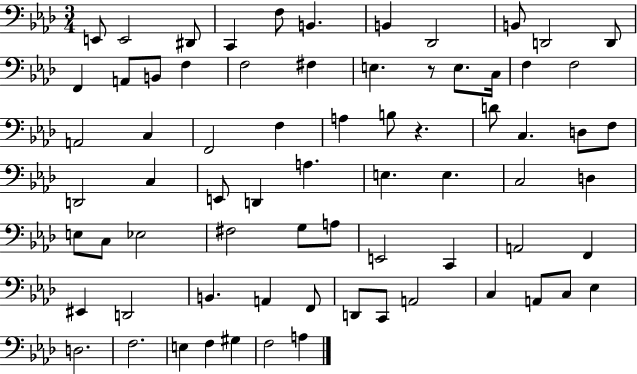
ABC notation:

X:1
T:
M:3/4
L:1/8
K:Ab clef=bass
=E,, =E,,4 ^D,, | C,,2 F, =B,,3 | =B,,2 D,,4 | =B,, =D,,4 =D,, |
F,,2 =A,, =B,, F,2 | F,4 ^F,2 | =E,3 z =E,3/2 C,/2 | F,2 F,4 |
=A,,4 C,2 | F,,4 F,2 | =A,2 =B, z3 | =D C,3 =D, F, |
=D,,4 C,2 | =E,, =D,,2 =A,3 | =E,3 =E,3 | C,4 =D,2 |
=E, C, _E,4 | ^F,4 G, =A, | =E,,4 C,,2 | =A,,4 F,,2 |
^E,,2 =D,,4 | =B,,3 =A,,2 F,, | =D,, C,, =A,,4 | C,2 =A,, C, E,2 |
=D,6 | F,6 | =E,2 F,2 ^G,2 | F,4 =A,2 |]